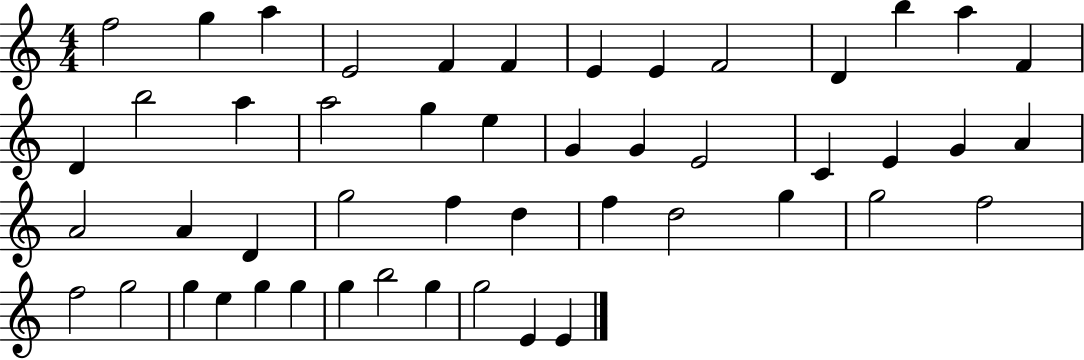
{
  \clef treble
  \numericTimeSignature
  \time 4/4
  \key c \major
  f''2 g''4 a''4 | e'2 f'4 f'4 | e'4 e'4 f'2 | d'4 b''4 a''4 f'4 | \break d'4 b''2 a''4 | a''2 g''4 e''4 | g'4 g'4 e'2 | c'4 e'4 g'4 a'4 | \break a'2 a'4 d'4 | g''2 f''4 d''4 | f''4 d''2 g''4 | g''2 f''2 | \break f''2 g''2 | g''4 e''4 g''4 g''4 | g''4 b''2 g''4 | g''2 e'4 e'4 | \break \bar "|."
}